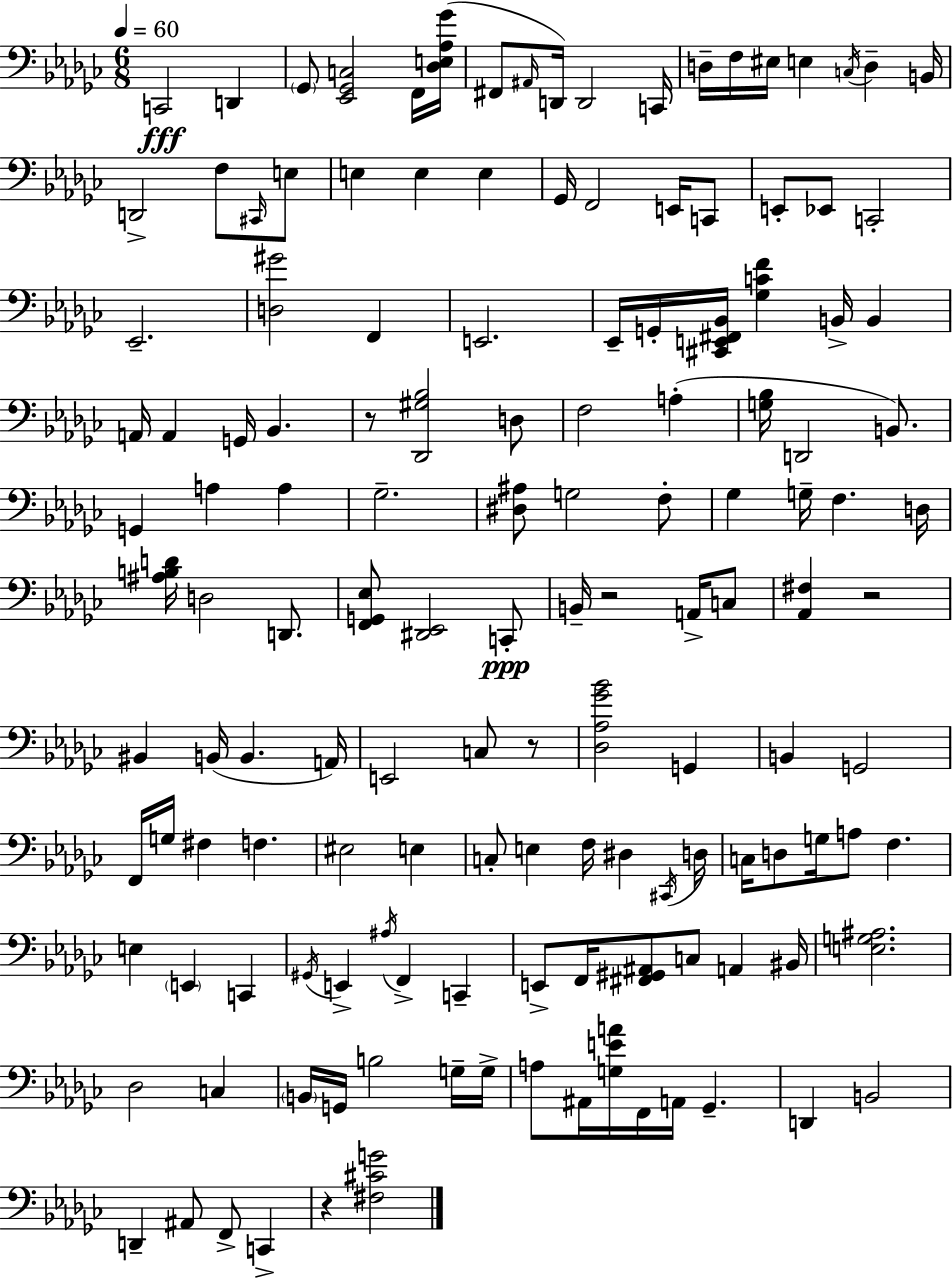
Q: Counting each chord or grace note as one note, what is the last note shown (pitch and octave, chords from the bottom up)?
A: [F#3,C#4,G4]